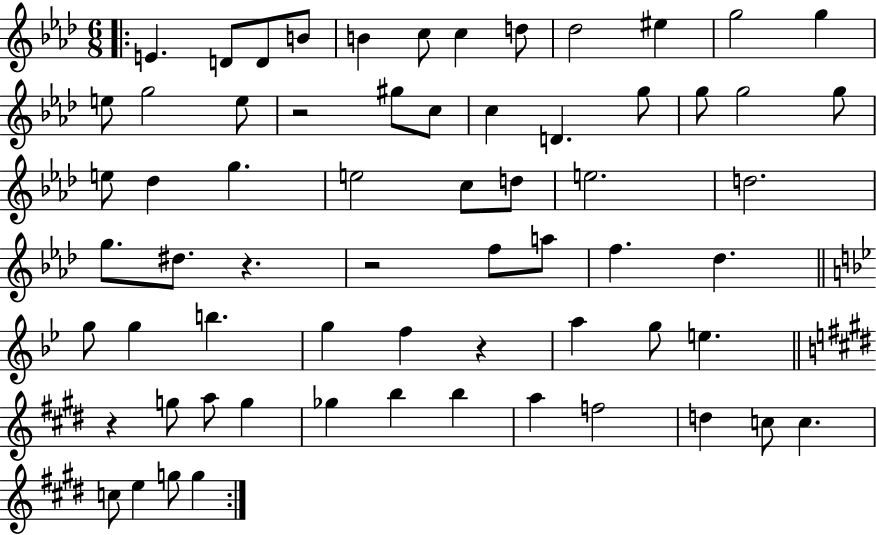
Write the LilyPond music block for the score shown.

{
  \clef treble
  \numericTimeSignature
  \time 6/8
  \key aes \major
  \repeat volta 2 { \bar ".|:" e'4. d'8 d'8 b'8 | b'4 c''8 c''4 d''8 | des''2 eis''4 | g''2 g''4 | \break e''8 g''2 e''8 | r2 gis''8 c''8 | c''4 d'4. g''8 | g''8 g''2 g''8 | \break e''8 des''4 g''4. | e''2 c''8 d''8 | e''2. | d''2. | \break g''8. dis''8. r4. | r2 f''8 a''8 | f''4. des''4. | \bar "||" \break \key bes \major g''8 g''4 b''4. | g''4 f''4 r4 | a''4 g''8 e''4. | \bar "||" \break \key e \major r4 g''8 a''8 g''4 | ges''4 b''4 b''4 | a''4 f''2 | d''4 c''8 c''4. | \break c''8 e''4 g''8 g''4 | }
}